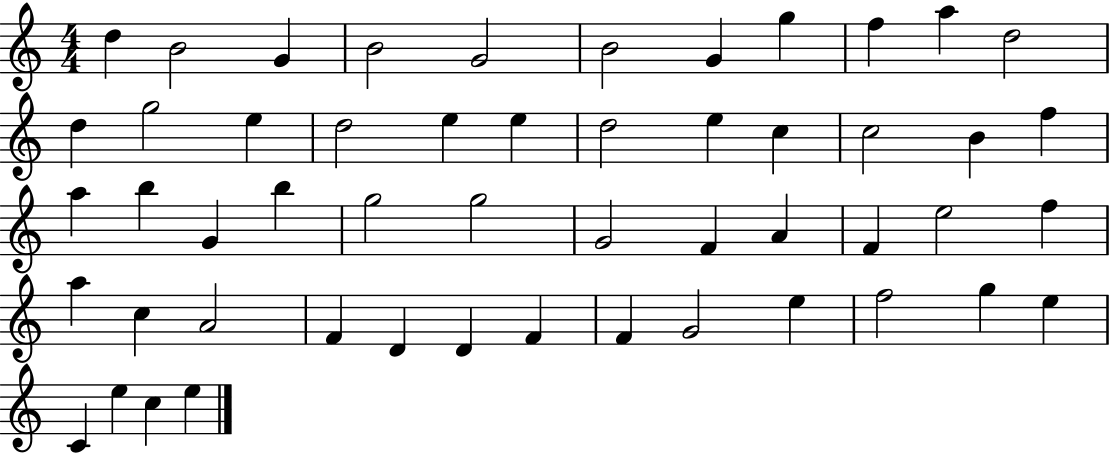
{
  \clef treble
  \numericTimeSignature
  \time 4/4
  \key c \major
  d''4 b'2 g'4 | b'2 g'2 | b'2 g'4 g''4 | f''4 a''4 d''2 | \break d''4 g''2 e''4 | d''2 e''4 e''4 | d''2 e''4 c''4 | c''2 b'4 f''4 | \break a''4 b''4 g'4 b''4 | g''2 g''2 | g'2 f'4 a'4 | f'4 e''2 f''4 | \break a''4 c''4 a'2 | f'4 d'4 d'4 f'4 | f'4 g'2 e''4 | f''2 g''4 e''4 | \break c'4 e''4 c''4 e''4 | \bar "|."
}